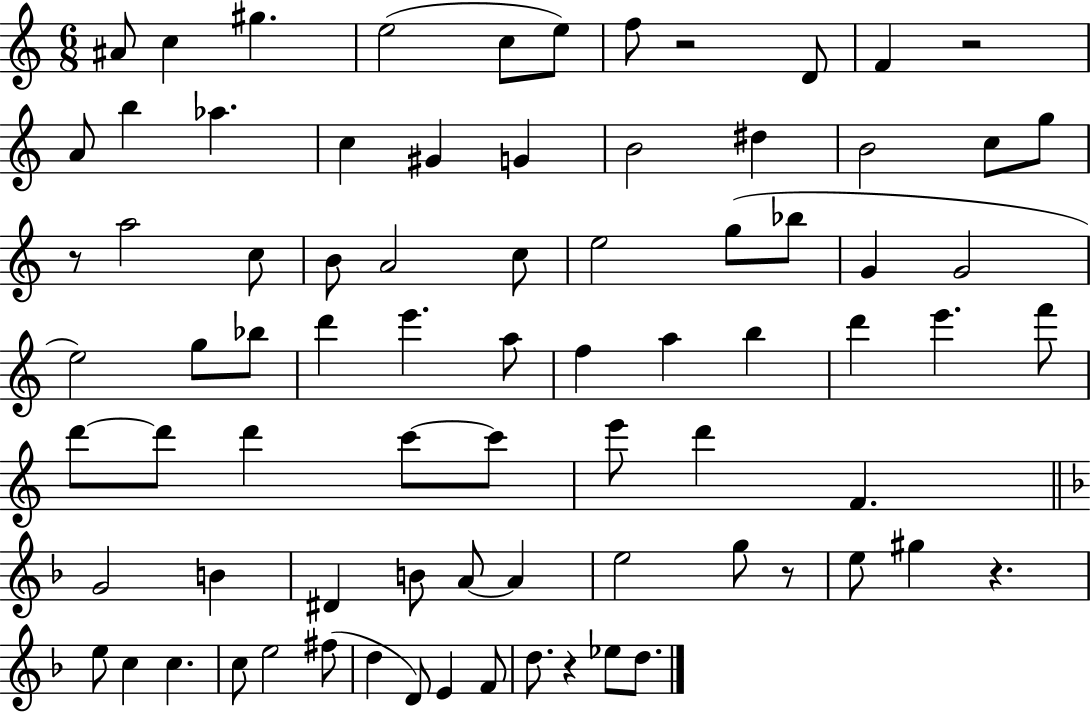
X:1
T:
M:6/8
L:1/8
K:C
^A c2 ^g3 | (e4 c e) | f z4 D | F2 z4 |
A b2 _a3 | c2 ^G2 =G2 | B4 ^d2 | B4 c g |
z a4 c | B A4 c | e4 (g _b | G2 G4 |
e4) g _b | d'2 e'3 a | f2 a2 b2 | d'2 e'3 f' |
d'- d' d'2 c'- c' | e' d'2 F3 ||
K:Dm
G4 =B2 | ^D2 =B A- A2 | e4 g z | e ^g2 z3 |
e c2 c3 | c e4 (^f | d2 D) E2 F | d3/2 z2 _e d3/2 |]